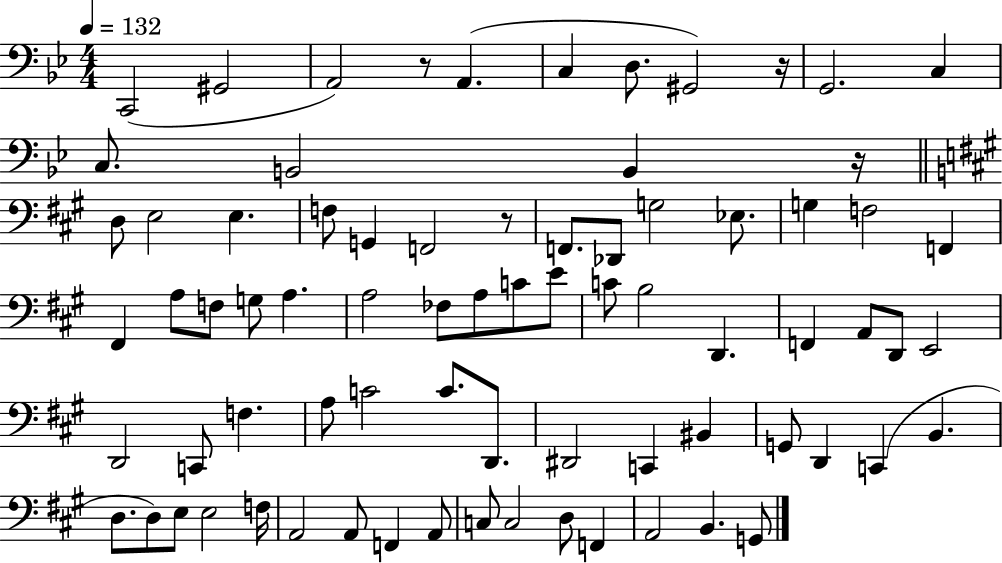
C2/h G#2/h A2/h R/e A2/q. C3/q D3/e. G#2/h R/s G2/h. C3/q C3/e. B2/h B2/q R/s D3/e E3/h E3/q. F3/e G2/q F2/h R/e F2/e. Db2/e G3/h Eb3/e. G3/q F3/h F2/q F#2/q A3/e F3/e G3/e A3/q. A3/h Fb3/e A3/e C4/e E4/e C4/e B3/h D2/q. F2/q A2/e D2/e E2/h D2/h C2/e F3/q. A3/e C4/h C4/e. D2/e. D#2/h C2/q B#2/q G2/e D2/q C2/q B2/q. D3/e. D3/e E3/e E3/h F3/s A2/h A2/e F2/q A2/e C3/e C3/h D3/e F2/q A2/h B2/q. G2/e